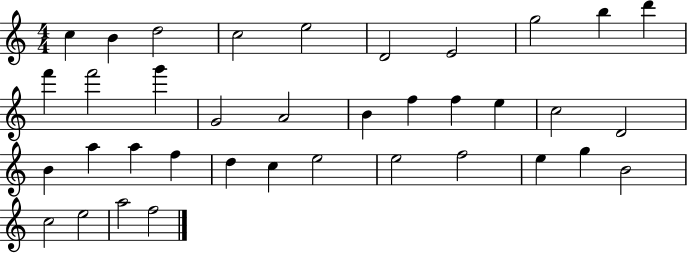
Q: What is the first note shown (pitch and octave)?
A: C5